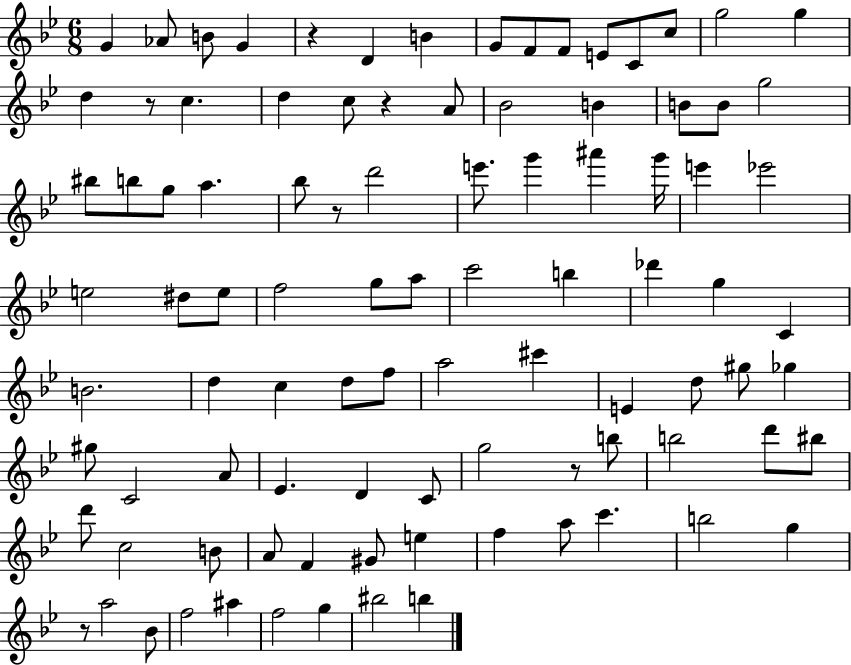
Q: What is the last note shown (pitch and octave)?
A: B5